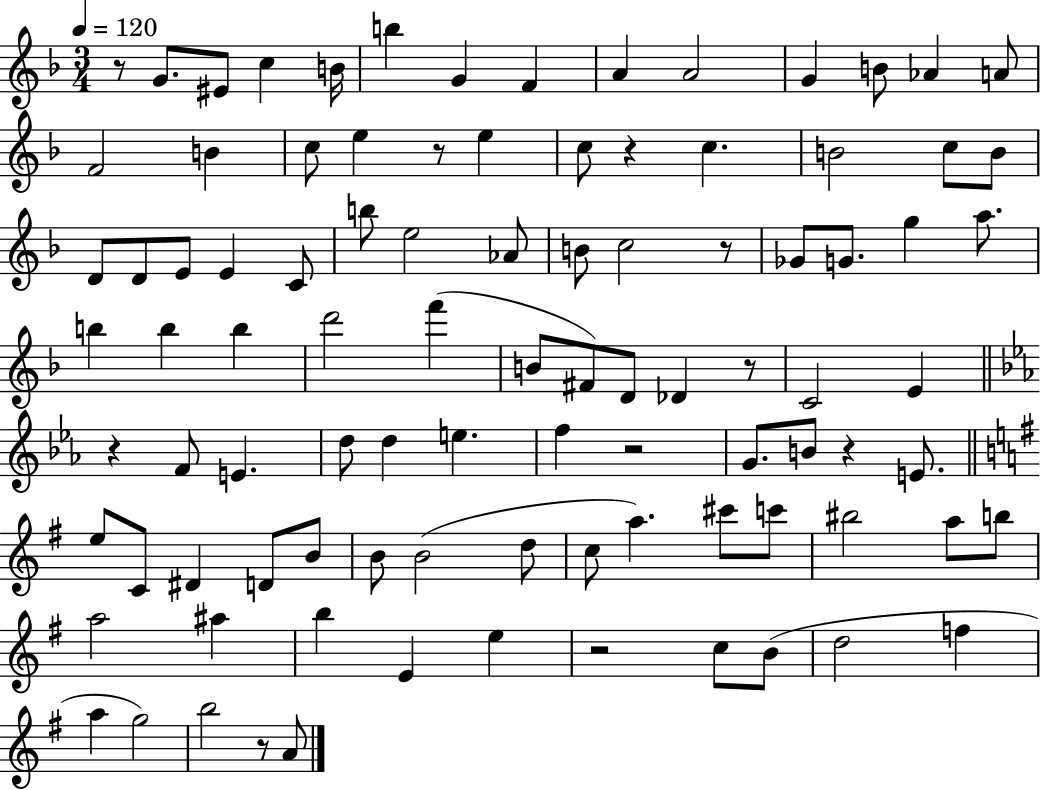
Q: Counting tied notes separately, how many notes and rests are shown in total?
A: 95